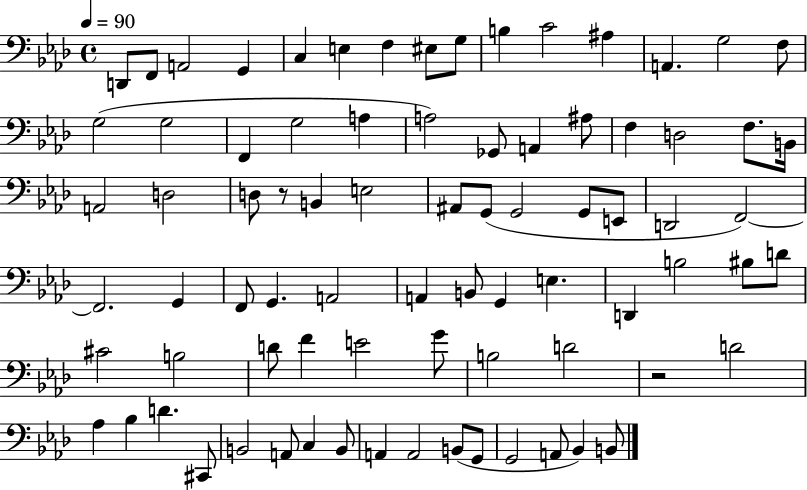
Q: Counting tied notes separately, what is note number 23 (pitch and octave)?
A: A2